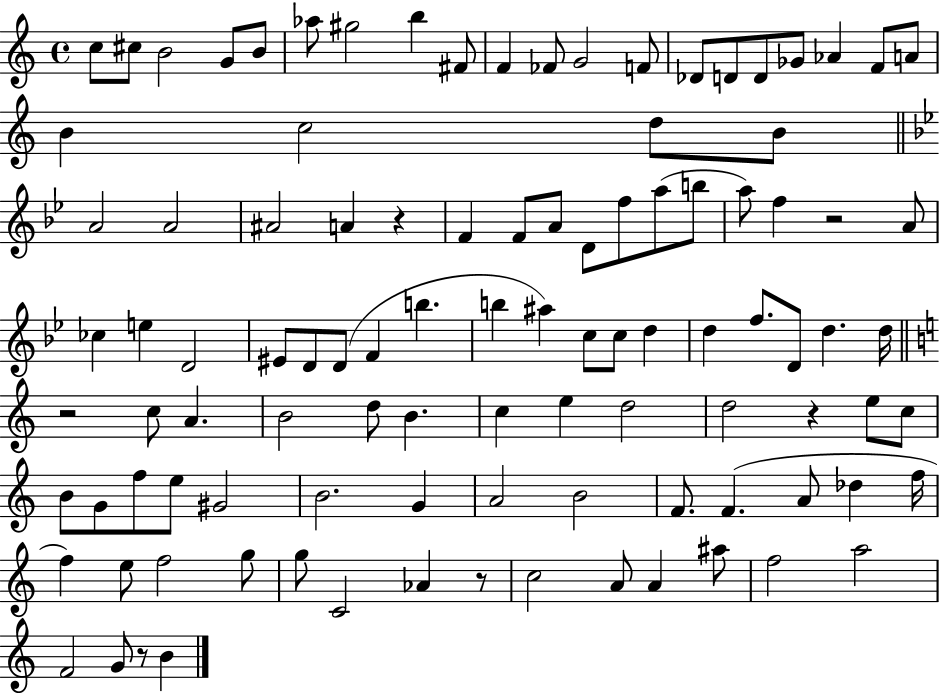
C5/e C#5/e B4/h G4/e B4/e Ab5/e G#5/h B5/q F#4/e F4/q Fb4/e G4/h F4/e Db4/e D4/e D4/e Gb4/e Ab4/q F4/e A4/e B4/q C5/h D5/e B4/e A4/h A4/h A#4/h A4/q R/q F4/q F4/e A4/e D4/e F5/e A5/e B5/e A5/e F5/q R/h A4/e Cb5/q E5/q D4/h E#4/e D4/e D4/e F4/q B5/q. B5/q A#5/q C5/e C5/e D5/q D5/q F5/e. D4/e D5/q. D5/s R/h C5/e A4/q. B4/h D5/e B4/q. C5/q E5/q D5/h D5/h R/q E5/e C5/e B4/e G4/e F5/e E5/e G#4/h B4/h. G4/q A4/h B4/h F4/e. F4/q. A4/e Db5/q F5/s F5/q E5/e F5/h G5/e G5/e C4/h Ab4/q R/e C5/h A4/e A4/q A#5/e F5/h A5/h F4/h G4/e R/e B4/q